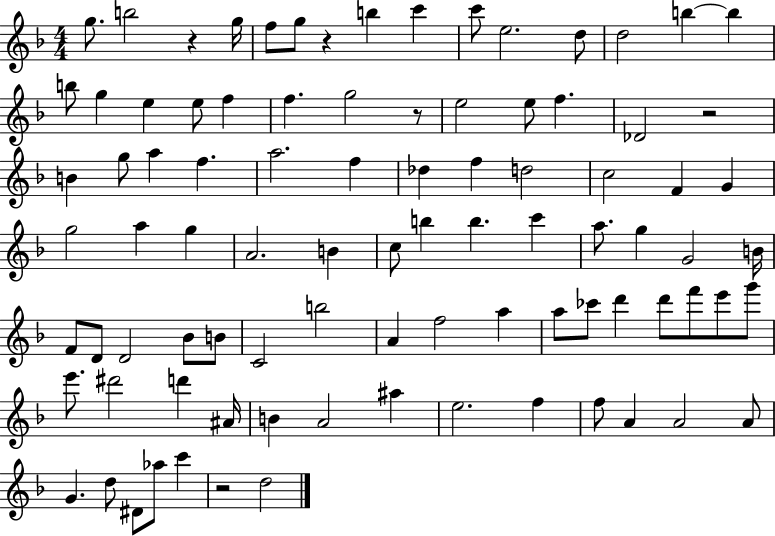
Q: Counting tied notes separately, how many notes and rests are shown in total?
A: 90